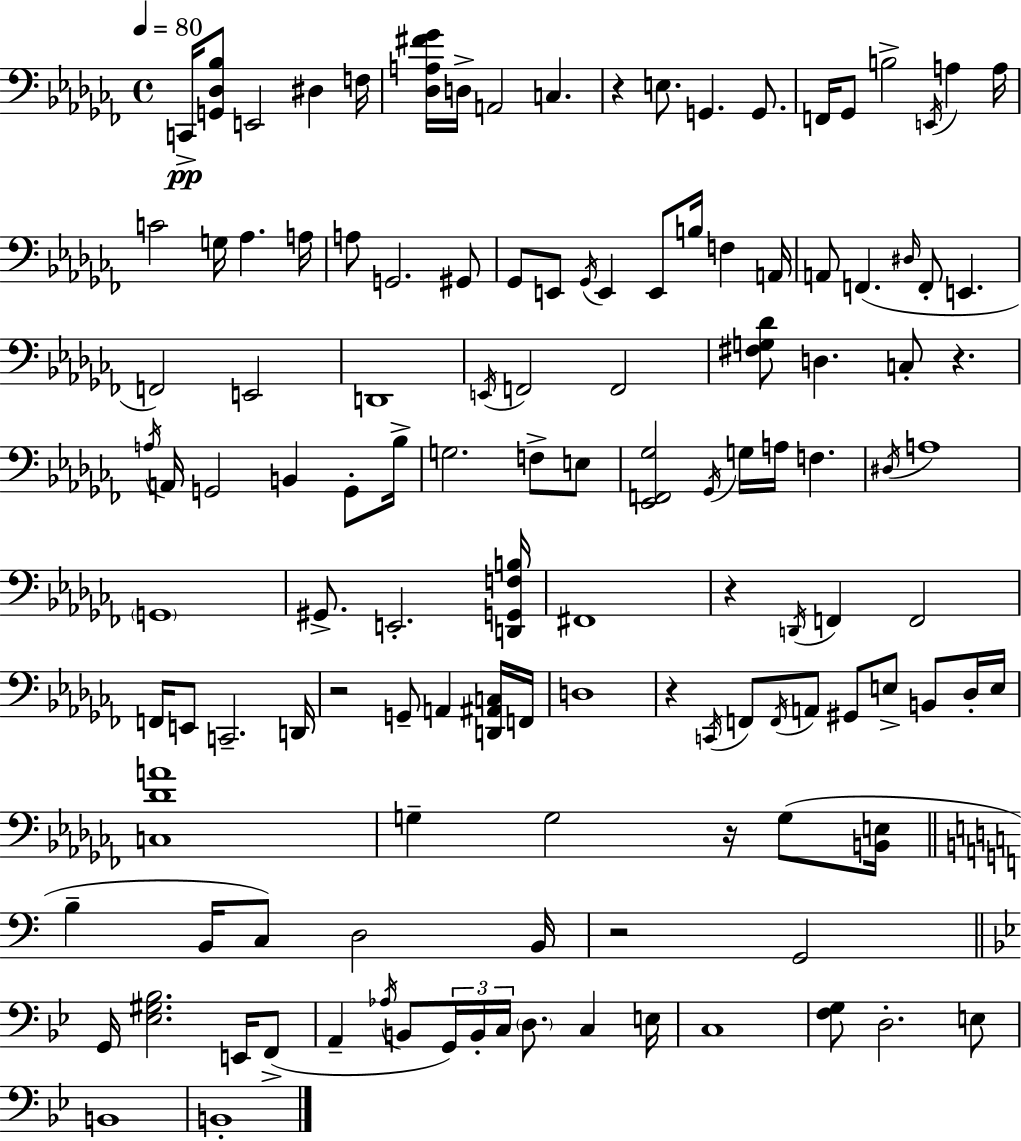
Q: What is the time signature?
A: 4/4